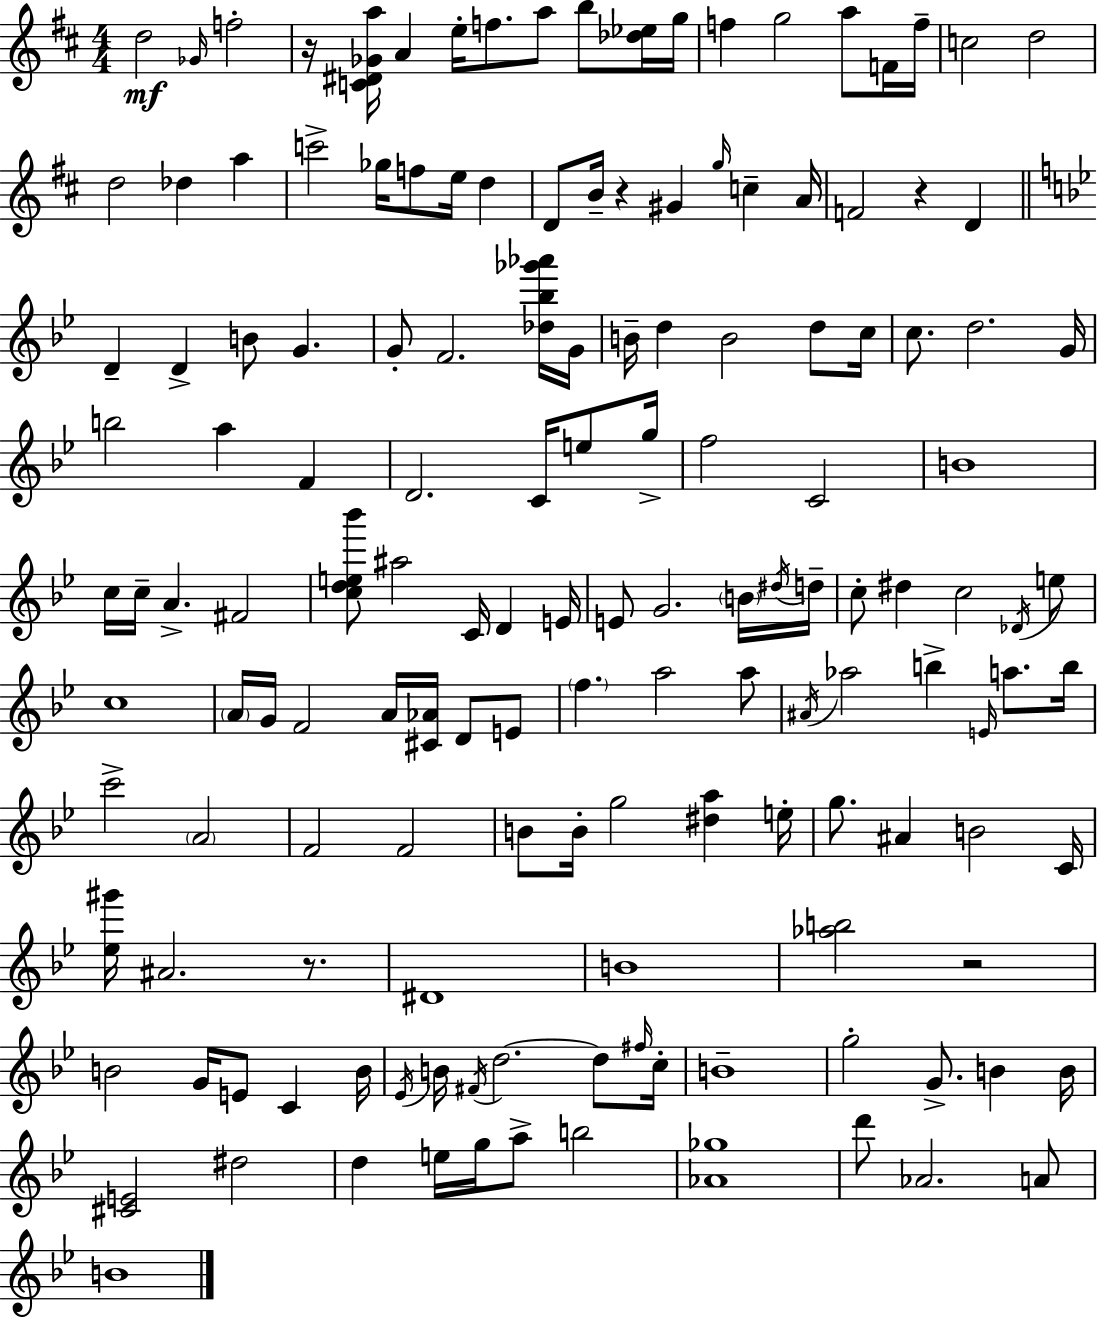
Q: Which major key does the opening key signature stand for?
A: D major